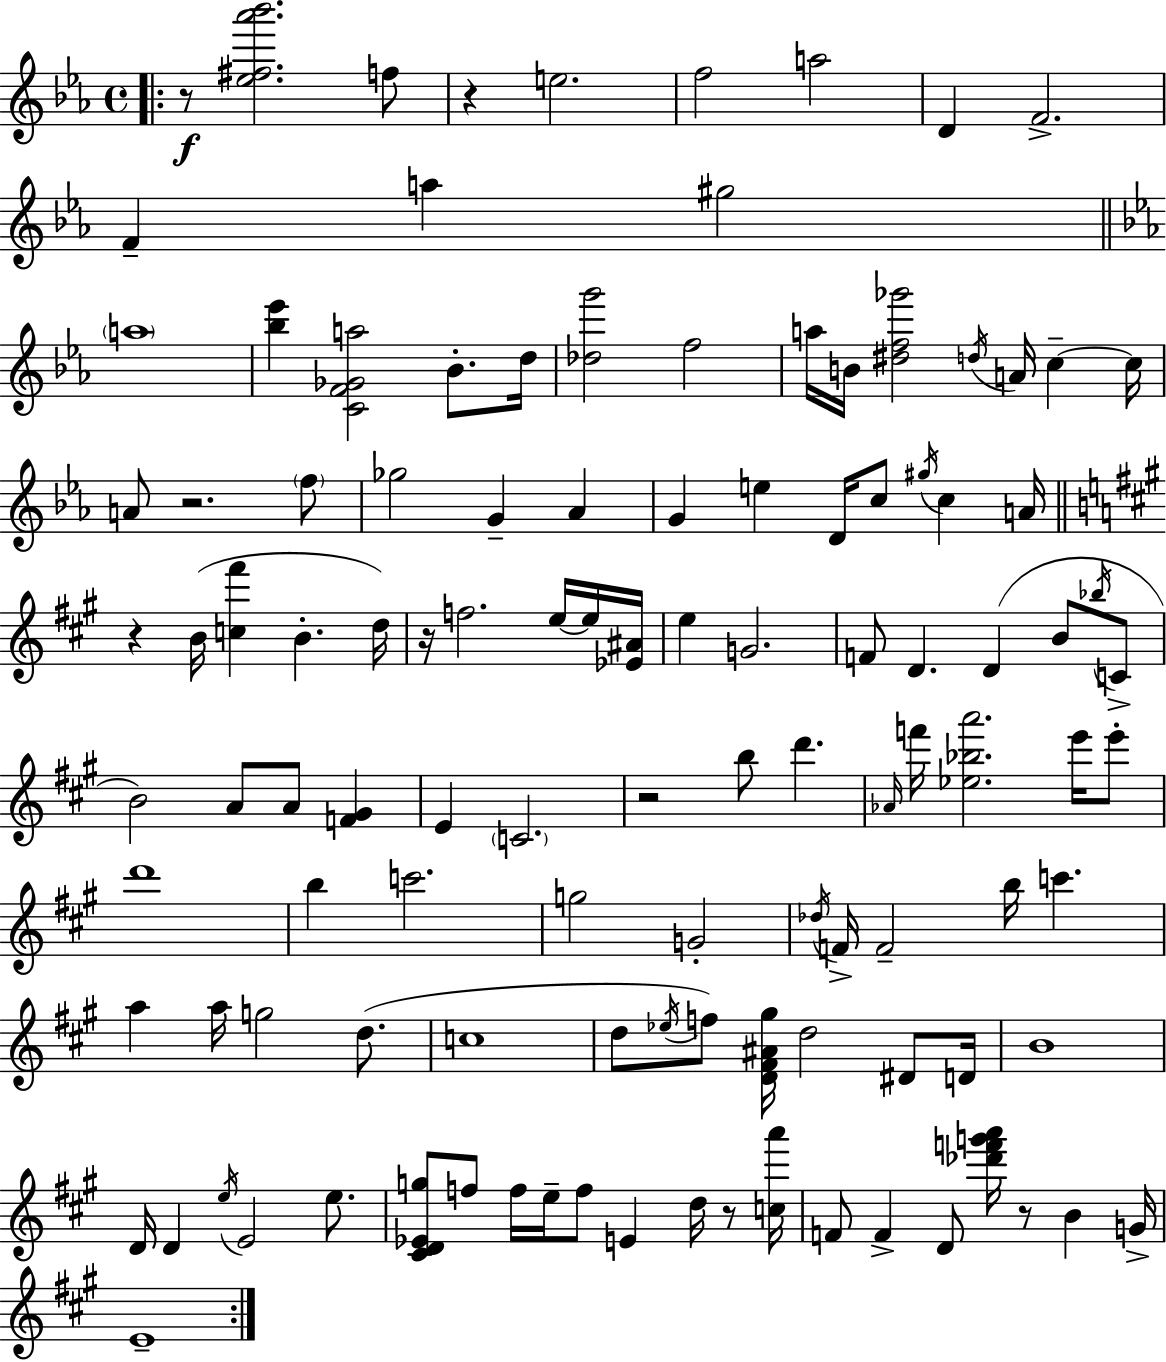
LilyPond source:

{
  \clef treble
  \time 4/4
  \defaultTimeSignature
  \key ees \major
  \repeat volta 2 { \bar ".|:" r8\f <ees'' fis'' aes''' bes'''>2. f''8 | r4 e''2. | f''2 a''2 | d'4 f'2.-> | \break f'4-- a''4 gis''2 | \bar "||" \break \key ees \major \parenthesize a''1 | <bes'' ees'''>4 <c' f' ges' a''>2 bes'8.-. d''16 | <des'' g'''>2 f''2 | a''16 b'16 <dis'' f'' ges'''>2 \acciaccatura { d''16 } a'16 c''4--~ c''16 | \break a'8 r2. \parenthesize f''8 | ges''2 g'4-- aes'4 | g'4 e''4 d'16 c''8 \acciaccatura { gis''16 } c''4 a'16 | \bar "||" \break \key a \major r4 b'16( <c'' fis'''>4 b'4.-. d''16) | r16 f''2. e''16~ e''16 <ees' ais'>16 | e''4 g'2. | f'8 d'4. d'4( b'8 \acciaccatura { bes''16 } c'8-> | \break b'2) a'8 a'8 <f' gis'>4 | e'4 \parenthesize c'2. | r2 b''8 d'''4. | \grace { aes'16 } f'''16 <ees'' bes'' a'''>2. e'''16 e'''8-. | \break d'''1 | b''4 c'''2. | g''2 g'2-. | \acciaccatura { des''16 } f'16-> f'2-- b''16 c'''4. | \break a''4 a''16 g''2 d''8.( | c''1 | d''8 \acciaccatura { ees''16 } f''8) <d' fis' ais' gis''>16 d''2 dis'8 d'16 | b'1 | \break d'16 d'4 \acciaccatura { e''16 } e'2 e''8. | <cis' d' ees' g''>8 f''8 f''16 e''16-- f''8 e'4 d''16 r8 <c'' a'''>16 | f'8 f'4-> d'8 <des''' f''' g''' a'''>16 r8 b'4 g'16-> | e'1-- | \break }
}